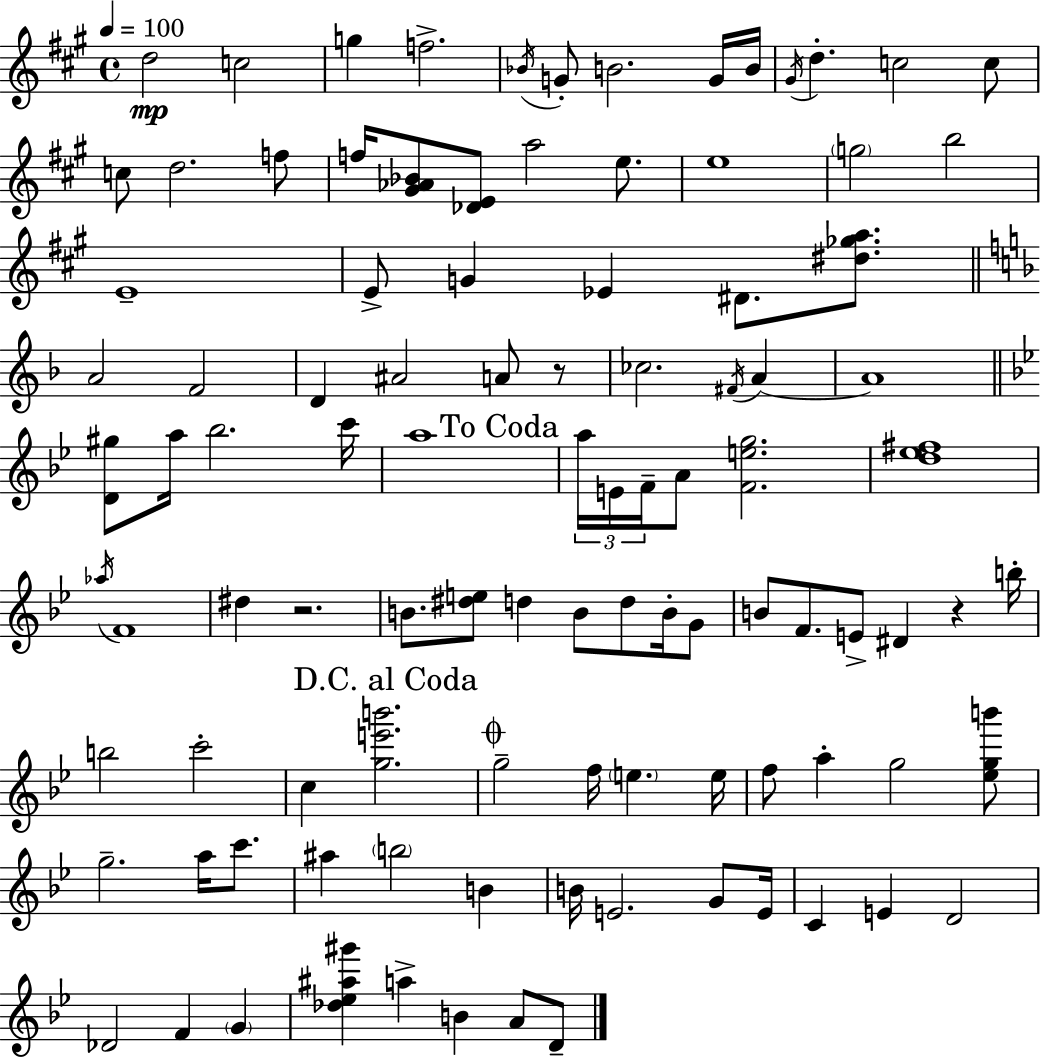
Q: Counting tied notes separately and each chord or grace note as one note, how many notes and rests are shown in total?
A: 101